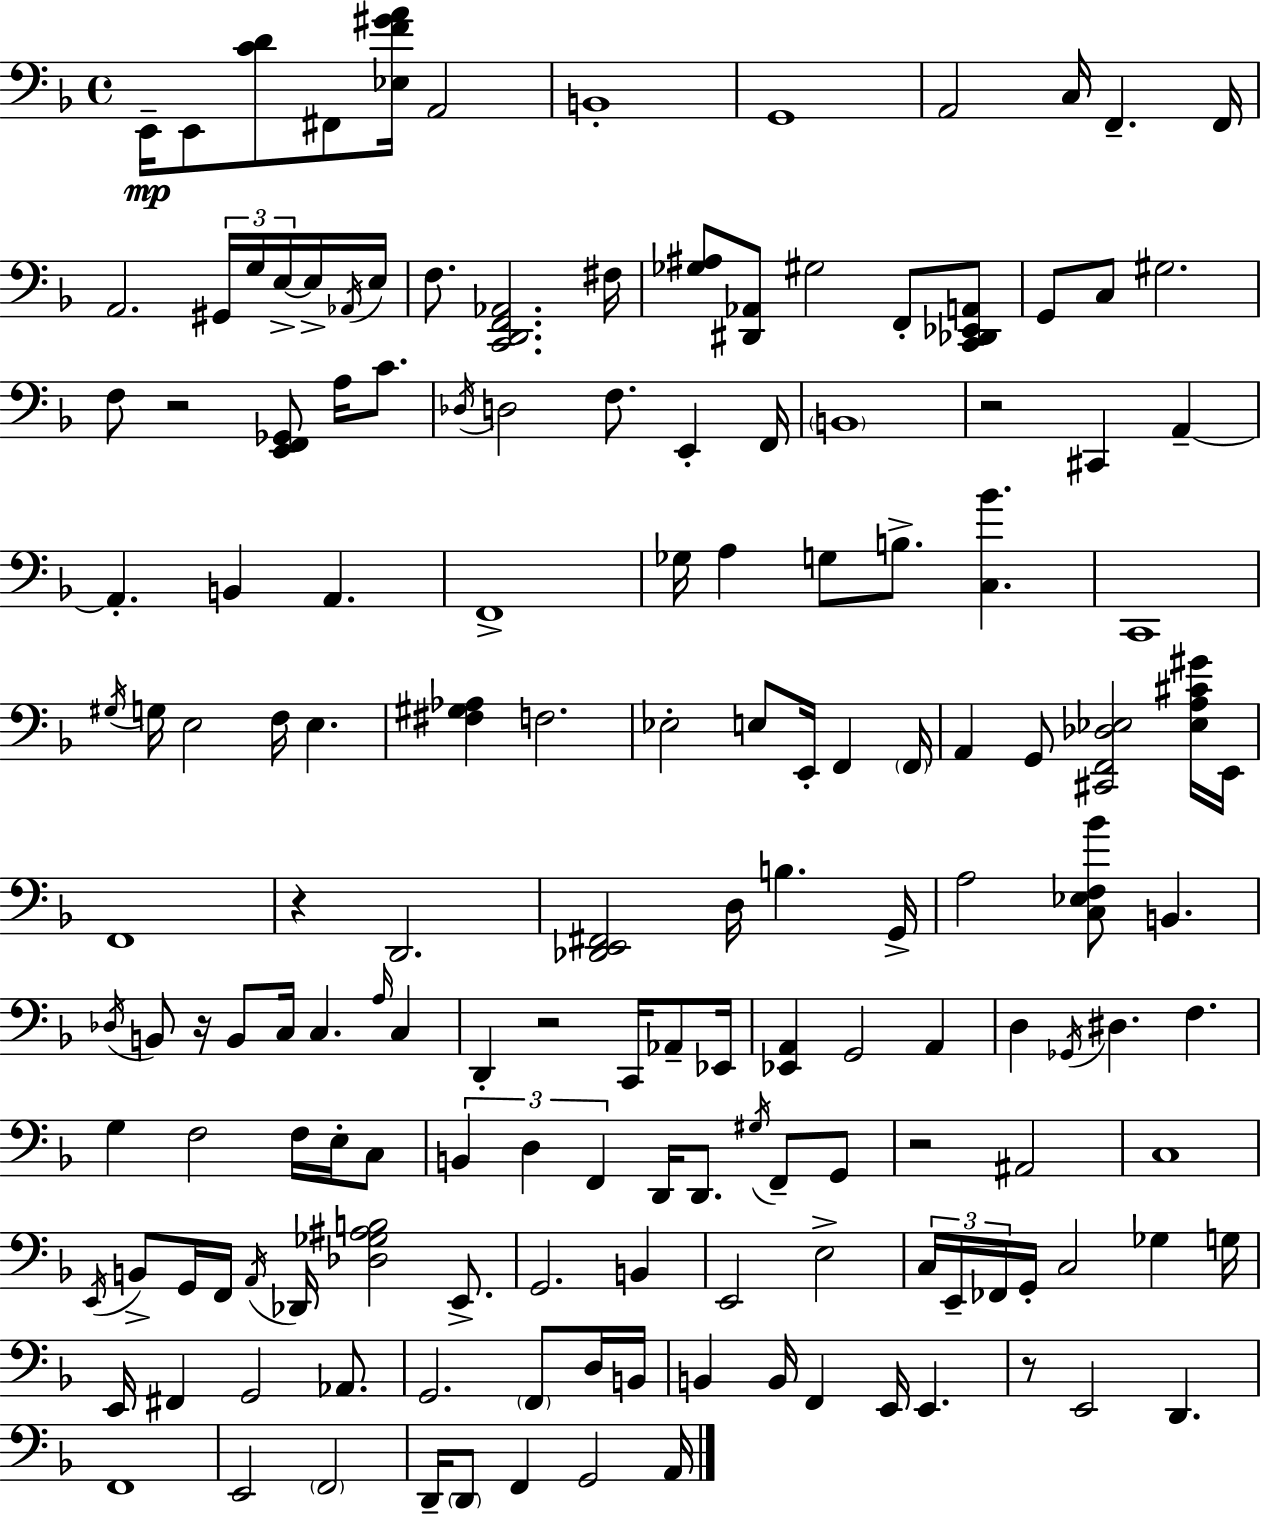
E2/s E2/e [C4,D4]/e F#2/e [Eb3,F4,G#4,A4]/s A2/h B2/w G2/w A2/h C3/s F2/q. F2/s A2/h. 3(G#2/s G3/s E3/s) E3/s {Ab2/s} E3/s F3/e. [C2,D2,F2,Ab2]/h. F#3/s [Gb3,A#3]/e [D#2,Ab2]/e G#3/h F2/e [C2,Db2,Eb2,A2]/e G2/e C3/e G#3/h. F3/e R/h [E2,F2,Gb2]/e A3/s C4/e. {Db3/s} D3/h F3/e. E2/q F2/s B2/w R/h C#2/q A2/q A2/q. B2/q A2/q. F2/w Gb3/s A3/q G3/e B3/e. [C3,Bb4]/q. C2/w {G#3/s} G3/s E3/h F3/s E3/q. [F#3,G#3,Ab3]/q F3/h. Eb3/h E3/e E2/s F2/q F2/s A2/q G2/e [C#2,F2,Db3,Eb3]/h [Eb3,A3,C#4,G#4]/s E2/s F2/w R/q D2/h. [Db2,E2,F#2]/h D3/s B3/q. G2/s A3/h [C3,Eb3,F3,Bb4]/e B2/q. {Db3/s} B2/e R/s B2/e C3/s C3/q. {A3/s} C3/q D2/q R/h C2/s Ab2/e Eb2/s [Eb2,A2]/q G2/h A2/q D3/q {Gb2/s} D#3/q. F3/q. G3/q F3/h F3/s E3/s C3/e 3(B2/q D3/q F2/q) D2/s D2/e. {G#3/s} F2/e G2/e R/h A#2/h C3/w {E2/s} B2/e G2/s F2/s {A2/s} Db2/s [Db3,Gb3,A#3,B3]/h E2/e. G2/h. B2/q E2/h E3/h 3(C3/s E2/s Fb2/s) G2/s C3/h Gb3/q G3/s E2/s F#2/q G2/h Ab2/e. G2/h. F2/e D3/s B2/s B2/q B2/s F2/q E2/s E2/q. R/e E2/h D2/q. F2/w E2/h F2/h D2/s D2/e F2/q G2/h A2/s